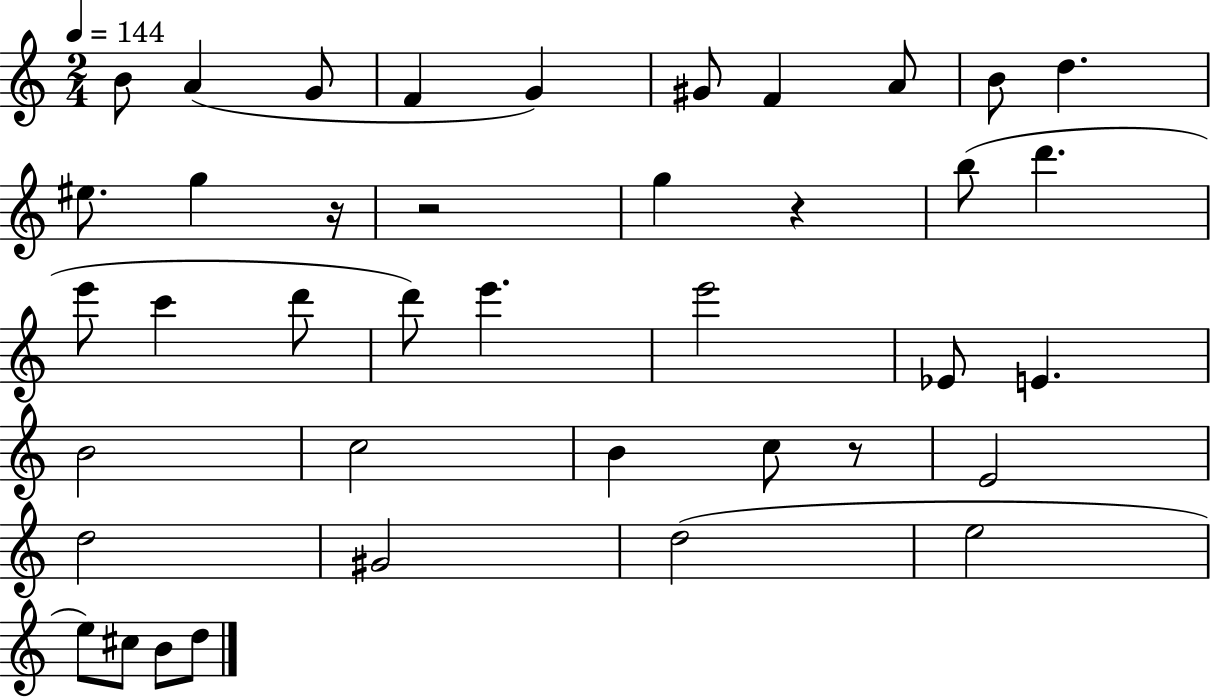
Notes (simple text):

B4/e A4/q G4/e F4/q G4/q G#4/e F4/q A4/e B4/e D5/q. E#5/e. G5/q R/s R/h G5/q R/q B5/e D6/q. E6/e C6/q D6/e D6/e E6/q. E6/h Eb4/e E4/q. B4/h C5/h B4/q C5/e R/e E4/h D5/h G#4/h D5/h E5/h E5/e C#5/e B4/e D5/e